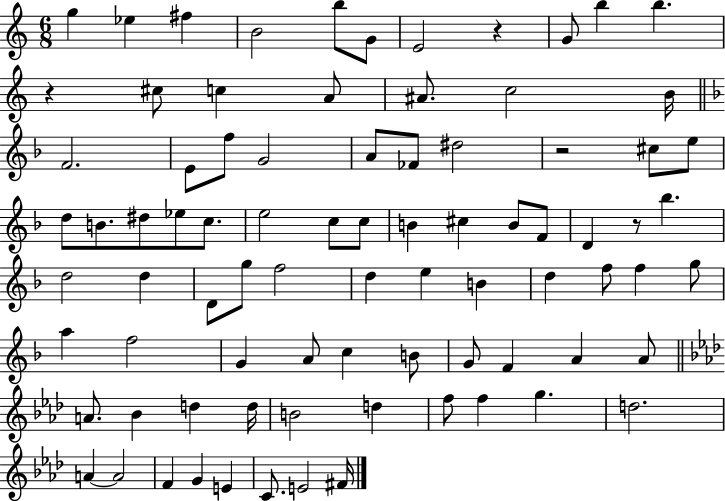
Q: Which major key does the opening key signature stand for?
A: C major